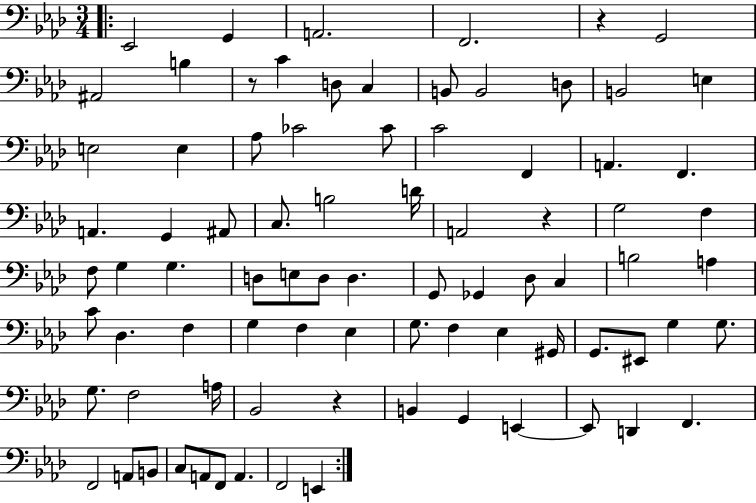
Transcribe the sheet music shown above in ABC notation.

X:1
T:
M:3/4
L:1/8
K:Ab clef=bass
|: E,,4 G,,2 | =A,,6 | F,,6 | z2 G,,4 |
^A,,4 =B,2 | z C2 =D, C,2 | =B,, =B,,4 =D, | =B,,4 =E,2 |
=E,4 =E,2 | A, _C4 _C | C4 F,,2 | =A,,3 F,,3 |
=A,,3 G,,2 ^A,, | C,3/2 =B,4 =D/2 | =A,,4 z2 | G,4 F,2 |
F, G,2 G,3 | =D, =E, =D, =D,3 | G,, _G,,2 D, C,2 | =B,4 =A,2 |
C D,3 F,2 | G,2 F,2 E,2 | G,3/2 F,2 E,2 ^G,,/2 | G,,3/2 ^E,, G,2 G,3/2 |
G,3/2 F,4 =A,/2 | B,,4 z2 | =B,,2 G,,2 =E,,2- | =E,, =D,,2 F,,3 |
F,,4 =A,, =B,, | C, =A,, F,, =A,,3 | F,,4 =E,,2 :|